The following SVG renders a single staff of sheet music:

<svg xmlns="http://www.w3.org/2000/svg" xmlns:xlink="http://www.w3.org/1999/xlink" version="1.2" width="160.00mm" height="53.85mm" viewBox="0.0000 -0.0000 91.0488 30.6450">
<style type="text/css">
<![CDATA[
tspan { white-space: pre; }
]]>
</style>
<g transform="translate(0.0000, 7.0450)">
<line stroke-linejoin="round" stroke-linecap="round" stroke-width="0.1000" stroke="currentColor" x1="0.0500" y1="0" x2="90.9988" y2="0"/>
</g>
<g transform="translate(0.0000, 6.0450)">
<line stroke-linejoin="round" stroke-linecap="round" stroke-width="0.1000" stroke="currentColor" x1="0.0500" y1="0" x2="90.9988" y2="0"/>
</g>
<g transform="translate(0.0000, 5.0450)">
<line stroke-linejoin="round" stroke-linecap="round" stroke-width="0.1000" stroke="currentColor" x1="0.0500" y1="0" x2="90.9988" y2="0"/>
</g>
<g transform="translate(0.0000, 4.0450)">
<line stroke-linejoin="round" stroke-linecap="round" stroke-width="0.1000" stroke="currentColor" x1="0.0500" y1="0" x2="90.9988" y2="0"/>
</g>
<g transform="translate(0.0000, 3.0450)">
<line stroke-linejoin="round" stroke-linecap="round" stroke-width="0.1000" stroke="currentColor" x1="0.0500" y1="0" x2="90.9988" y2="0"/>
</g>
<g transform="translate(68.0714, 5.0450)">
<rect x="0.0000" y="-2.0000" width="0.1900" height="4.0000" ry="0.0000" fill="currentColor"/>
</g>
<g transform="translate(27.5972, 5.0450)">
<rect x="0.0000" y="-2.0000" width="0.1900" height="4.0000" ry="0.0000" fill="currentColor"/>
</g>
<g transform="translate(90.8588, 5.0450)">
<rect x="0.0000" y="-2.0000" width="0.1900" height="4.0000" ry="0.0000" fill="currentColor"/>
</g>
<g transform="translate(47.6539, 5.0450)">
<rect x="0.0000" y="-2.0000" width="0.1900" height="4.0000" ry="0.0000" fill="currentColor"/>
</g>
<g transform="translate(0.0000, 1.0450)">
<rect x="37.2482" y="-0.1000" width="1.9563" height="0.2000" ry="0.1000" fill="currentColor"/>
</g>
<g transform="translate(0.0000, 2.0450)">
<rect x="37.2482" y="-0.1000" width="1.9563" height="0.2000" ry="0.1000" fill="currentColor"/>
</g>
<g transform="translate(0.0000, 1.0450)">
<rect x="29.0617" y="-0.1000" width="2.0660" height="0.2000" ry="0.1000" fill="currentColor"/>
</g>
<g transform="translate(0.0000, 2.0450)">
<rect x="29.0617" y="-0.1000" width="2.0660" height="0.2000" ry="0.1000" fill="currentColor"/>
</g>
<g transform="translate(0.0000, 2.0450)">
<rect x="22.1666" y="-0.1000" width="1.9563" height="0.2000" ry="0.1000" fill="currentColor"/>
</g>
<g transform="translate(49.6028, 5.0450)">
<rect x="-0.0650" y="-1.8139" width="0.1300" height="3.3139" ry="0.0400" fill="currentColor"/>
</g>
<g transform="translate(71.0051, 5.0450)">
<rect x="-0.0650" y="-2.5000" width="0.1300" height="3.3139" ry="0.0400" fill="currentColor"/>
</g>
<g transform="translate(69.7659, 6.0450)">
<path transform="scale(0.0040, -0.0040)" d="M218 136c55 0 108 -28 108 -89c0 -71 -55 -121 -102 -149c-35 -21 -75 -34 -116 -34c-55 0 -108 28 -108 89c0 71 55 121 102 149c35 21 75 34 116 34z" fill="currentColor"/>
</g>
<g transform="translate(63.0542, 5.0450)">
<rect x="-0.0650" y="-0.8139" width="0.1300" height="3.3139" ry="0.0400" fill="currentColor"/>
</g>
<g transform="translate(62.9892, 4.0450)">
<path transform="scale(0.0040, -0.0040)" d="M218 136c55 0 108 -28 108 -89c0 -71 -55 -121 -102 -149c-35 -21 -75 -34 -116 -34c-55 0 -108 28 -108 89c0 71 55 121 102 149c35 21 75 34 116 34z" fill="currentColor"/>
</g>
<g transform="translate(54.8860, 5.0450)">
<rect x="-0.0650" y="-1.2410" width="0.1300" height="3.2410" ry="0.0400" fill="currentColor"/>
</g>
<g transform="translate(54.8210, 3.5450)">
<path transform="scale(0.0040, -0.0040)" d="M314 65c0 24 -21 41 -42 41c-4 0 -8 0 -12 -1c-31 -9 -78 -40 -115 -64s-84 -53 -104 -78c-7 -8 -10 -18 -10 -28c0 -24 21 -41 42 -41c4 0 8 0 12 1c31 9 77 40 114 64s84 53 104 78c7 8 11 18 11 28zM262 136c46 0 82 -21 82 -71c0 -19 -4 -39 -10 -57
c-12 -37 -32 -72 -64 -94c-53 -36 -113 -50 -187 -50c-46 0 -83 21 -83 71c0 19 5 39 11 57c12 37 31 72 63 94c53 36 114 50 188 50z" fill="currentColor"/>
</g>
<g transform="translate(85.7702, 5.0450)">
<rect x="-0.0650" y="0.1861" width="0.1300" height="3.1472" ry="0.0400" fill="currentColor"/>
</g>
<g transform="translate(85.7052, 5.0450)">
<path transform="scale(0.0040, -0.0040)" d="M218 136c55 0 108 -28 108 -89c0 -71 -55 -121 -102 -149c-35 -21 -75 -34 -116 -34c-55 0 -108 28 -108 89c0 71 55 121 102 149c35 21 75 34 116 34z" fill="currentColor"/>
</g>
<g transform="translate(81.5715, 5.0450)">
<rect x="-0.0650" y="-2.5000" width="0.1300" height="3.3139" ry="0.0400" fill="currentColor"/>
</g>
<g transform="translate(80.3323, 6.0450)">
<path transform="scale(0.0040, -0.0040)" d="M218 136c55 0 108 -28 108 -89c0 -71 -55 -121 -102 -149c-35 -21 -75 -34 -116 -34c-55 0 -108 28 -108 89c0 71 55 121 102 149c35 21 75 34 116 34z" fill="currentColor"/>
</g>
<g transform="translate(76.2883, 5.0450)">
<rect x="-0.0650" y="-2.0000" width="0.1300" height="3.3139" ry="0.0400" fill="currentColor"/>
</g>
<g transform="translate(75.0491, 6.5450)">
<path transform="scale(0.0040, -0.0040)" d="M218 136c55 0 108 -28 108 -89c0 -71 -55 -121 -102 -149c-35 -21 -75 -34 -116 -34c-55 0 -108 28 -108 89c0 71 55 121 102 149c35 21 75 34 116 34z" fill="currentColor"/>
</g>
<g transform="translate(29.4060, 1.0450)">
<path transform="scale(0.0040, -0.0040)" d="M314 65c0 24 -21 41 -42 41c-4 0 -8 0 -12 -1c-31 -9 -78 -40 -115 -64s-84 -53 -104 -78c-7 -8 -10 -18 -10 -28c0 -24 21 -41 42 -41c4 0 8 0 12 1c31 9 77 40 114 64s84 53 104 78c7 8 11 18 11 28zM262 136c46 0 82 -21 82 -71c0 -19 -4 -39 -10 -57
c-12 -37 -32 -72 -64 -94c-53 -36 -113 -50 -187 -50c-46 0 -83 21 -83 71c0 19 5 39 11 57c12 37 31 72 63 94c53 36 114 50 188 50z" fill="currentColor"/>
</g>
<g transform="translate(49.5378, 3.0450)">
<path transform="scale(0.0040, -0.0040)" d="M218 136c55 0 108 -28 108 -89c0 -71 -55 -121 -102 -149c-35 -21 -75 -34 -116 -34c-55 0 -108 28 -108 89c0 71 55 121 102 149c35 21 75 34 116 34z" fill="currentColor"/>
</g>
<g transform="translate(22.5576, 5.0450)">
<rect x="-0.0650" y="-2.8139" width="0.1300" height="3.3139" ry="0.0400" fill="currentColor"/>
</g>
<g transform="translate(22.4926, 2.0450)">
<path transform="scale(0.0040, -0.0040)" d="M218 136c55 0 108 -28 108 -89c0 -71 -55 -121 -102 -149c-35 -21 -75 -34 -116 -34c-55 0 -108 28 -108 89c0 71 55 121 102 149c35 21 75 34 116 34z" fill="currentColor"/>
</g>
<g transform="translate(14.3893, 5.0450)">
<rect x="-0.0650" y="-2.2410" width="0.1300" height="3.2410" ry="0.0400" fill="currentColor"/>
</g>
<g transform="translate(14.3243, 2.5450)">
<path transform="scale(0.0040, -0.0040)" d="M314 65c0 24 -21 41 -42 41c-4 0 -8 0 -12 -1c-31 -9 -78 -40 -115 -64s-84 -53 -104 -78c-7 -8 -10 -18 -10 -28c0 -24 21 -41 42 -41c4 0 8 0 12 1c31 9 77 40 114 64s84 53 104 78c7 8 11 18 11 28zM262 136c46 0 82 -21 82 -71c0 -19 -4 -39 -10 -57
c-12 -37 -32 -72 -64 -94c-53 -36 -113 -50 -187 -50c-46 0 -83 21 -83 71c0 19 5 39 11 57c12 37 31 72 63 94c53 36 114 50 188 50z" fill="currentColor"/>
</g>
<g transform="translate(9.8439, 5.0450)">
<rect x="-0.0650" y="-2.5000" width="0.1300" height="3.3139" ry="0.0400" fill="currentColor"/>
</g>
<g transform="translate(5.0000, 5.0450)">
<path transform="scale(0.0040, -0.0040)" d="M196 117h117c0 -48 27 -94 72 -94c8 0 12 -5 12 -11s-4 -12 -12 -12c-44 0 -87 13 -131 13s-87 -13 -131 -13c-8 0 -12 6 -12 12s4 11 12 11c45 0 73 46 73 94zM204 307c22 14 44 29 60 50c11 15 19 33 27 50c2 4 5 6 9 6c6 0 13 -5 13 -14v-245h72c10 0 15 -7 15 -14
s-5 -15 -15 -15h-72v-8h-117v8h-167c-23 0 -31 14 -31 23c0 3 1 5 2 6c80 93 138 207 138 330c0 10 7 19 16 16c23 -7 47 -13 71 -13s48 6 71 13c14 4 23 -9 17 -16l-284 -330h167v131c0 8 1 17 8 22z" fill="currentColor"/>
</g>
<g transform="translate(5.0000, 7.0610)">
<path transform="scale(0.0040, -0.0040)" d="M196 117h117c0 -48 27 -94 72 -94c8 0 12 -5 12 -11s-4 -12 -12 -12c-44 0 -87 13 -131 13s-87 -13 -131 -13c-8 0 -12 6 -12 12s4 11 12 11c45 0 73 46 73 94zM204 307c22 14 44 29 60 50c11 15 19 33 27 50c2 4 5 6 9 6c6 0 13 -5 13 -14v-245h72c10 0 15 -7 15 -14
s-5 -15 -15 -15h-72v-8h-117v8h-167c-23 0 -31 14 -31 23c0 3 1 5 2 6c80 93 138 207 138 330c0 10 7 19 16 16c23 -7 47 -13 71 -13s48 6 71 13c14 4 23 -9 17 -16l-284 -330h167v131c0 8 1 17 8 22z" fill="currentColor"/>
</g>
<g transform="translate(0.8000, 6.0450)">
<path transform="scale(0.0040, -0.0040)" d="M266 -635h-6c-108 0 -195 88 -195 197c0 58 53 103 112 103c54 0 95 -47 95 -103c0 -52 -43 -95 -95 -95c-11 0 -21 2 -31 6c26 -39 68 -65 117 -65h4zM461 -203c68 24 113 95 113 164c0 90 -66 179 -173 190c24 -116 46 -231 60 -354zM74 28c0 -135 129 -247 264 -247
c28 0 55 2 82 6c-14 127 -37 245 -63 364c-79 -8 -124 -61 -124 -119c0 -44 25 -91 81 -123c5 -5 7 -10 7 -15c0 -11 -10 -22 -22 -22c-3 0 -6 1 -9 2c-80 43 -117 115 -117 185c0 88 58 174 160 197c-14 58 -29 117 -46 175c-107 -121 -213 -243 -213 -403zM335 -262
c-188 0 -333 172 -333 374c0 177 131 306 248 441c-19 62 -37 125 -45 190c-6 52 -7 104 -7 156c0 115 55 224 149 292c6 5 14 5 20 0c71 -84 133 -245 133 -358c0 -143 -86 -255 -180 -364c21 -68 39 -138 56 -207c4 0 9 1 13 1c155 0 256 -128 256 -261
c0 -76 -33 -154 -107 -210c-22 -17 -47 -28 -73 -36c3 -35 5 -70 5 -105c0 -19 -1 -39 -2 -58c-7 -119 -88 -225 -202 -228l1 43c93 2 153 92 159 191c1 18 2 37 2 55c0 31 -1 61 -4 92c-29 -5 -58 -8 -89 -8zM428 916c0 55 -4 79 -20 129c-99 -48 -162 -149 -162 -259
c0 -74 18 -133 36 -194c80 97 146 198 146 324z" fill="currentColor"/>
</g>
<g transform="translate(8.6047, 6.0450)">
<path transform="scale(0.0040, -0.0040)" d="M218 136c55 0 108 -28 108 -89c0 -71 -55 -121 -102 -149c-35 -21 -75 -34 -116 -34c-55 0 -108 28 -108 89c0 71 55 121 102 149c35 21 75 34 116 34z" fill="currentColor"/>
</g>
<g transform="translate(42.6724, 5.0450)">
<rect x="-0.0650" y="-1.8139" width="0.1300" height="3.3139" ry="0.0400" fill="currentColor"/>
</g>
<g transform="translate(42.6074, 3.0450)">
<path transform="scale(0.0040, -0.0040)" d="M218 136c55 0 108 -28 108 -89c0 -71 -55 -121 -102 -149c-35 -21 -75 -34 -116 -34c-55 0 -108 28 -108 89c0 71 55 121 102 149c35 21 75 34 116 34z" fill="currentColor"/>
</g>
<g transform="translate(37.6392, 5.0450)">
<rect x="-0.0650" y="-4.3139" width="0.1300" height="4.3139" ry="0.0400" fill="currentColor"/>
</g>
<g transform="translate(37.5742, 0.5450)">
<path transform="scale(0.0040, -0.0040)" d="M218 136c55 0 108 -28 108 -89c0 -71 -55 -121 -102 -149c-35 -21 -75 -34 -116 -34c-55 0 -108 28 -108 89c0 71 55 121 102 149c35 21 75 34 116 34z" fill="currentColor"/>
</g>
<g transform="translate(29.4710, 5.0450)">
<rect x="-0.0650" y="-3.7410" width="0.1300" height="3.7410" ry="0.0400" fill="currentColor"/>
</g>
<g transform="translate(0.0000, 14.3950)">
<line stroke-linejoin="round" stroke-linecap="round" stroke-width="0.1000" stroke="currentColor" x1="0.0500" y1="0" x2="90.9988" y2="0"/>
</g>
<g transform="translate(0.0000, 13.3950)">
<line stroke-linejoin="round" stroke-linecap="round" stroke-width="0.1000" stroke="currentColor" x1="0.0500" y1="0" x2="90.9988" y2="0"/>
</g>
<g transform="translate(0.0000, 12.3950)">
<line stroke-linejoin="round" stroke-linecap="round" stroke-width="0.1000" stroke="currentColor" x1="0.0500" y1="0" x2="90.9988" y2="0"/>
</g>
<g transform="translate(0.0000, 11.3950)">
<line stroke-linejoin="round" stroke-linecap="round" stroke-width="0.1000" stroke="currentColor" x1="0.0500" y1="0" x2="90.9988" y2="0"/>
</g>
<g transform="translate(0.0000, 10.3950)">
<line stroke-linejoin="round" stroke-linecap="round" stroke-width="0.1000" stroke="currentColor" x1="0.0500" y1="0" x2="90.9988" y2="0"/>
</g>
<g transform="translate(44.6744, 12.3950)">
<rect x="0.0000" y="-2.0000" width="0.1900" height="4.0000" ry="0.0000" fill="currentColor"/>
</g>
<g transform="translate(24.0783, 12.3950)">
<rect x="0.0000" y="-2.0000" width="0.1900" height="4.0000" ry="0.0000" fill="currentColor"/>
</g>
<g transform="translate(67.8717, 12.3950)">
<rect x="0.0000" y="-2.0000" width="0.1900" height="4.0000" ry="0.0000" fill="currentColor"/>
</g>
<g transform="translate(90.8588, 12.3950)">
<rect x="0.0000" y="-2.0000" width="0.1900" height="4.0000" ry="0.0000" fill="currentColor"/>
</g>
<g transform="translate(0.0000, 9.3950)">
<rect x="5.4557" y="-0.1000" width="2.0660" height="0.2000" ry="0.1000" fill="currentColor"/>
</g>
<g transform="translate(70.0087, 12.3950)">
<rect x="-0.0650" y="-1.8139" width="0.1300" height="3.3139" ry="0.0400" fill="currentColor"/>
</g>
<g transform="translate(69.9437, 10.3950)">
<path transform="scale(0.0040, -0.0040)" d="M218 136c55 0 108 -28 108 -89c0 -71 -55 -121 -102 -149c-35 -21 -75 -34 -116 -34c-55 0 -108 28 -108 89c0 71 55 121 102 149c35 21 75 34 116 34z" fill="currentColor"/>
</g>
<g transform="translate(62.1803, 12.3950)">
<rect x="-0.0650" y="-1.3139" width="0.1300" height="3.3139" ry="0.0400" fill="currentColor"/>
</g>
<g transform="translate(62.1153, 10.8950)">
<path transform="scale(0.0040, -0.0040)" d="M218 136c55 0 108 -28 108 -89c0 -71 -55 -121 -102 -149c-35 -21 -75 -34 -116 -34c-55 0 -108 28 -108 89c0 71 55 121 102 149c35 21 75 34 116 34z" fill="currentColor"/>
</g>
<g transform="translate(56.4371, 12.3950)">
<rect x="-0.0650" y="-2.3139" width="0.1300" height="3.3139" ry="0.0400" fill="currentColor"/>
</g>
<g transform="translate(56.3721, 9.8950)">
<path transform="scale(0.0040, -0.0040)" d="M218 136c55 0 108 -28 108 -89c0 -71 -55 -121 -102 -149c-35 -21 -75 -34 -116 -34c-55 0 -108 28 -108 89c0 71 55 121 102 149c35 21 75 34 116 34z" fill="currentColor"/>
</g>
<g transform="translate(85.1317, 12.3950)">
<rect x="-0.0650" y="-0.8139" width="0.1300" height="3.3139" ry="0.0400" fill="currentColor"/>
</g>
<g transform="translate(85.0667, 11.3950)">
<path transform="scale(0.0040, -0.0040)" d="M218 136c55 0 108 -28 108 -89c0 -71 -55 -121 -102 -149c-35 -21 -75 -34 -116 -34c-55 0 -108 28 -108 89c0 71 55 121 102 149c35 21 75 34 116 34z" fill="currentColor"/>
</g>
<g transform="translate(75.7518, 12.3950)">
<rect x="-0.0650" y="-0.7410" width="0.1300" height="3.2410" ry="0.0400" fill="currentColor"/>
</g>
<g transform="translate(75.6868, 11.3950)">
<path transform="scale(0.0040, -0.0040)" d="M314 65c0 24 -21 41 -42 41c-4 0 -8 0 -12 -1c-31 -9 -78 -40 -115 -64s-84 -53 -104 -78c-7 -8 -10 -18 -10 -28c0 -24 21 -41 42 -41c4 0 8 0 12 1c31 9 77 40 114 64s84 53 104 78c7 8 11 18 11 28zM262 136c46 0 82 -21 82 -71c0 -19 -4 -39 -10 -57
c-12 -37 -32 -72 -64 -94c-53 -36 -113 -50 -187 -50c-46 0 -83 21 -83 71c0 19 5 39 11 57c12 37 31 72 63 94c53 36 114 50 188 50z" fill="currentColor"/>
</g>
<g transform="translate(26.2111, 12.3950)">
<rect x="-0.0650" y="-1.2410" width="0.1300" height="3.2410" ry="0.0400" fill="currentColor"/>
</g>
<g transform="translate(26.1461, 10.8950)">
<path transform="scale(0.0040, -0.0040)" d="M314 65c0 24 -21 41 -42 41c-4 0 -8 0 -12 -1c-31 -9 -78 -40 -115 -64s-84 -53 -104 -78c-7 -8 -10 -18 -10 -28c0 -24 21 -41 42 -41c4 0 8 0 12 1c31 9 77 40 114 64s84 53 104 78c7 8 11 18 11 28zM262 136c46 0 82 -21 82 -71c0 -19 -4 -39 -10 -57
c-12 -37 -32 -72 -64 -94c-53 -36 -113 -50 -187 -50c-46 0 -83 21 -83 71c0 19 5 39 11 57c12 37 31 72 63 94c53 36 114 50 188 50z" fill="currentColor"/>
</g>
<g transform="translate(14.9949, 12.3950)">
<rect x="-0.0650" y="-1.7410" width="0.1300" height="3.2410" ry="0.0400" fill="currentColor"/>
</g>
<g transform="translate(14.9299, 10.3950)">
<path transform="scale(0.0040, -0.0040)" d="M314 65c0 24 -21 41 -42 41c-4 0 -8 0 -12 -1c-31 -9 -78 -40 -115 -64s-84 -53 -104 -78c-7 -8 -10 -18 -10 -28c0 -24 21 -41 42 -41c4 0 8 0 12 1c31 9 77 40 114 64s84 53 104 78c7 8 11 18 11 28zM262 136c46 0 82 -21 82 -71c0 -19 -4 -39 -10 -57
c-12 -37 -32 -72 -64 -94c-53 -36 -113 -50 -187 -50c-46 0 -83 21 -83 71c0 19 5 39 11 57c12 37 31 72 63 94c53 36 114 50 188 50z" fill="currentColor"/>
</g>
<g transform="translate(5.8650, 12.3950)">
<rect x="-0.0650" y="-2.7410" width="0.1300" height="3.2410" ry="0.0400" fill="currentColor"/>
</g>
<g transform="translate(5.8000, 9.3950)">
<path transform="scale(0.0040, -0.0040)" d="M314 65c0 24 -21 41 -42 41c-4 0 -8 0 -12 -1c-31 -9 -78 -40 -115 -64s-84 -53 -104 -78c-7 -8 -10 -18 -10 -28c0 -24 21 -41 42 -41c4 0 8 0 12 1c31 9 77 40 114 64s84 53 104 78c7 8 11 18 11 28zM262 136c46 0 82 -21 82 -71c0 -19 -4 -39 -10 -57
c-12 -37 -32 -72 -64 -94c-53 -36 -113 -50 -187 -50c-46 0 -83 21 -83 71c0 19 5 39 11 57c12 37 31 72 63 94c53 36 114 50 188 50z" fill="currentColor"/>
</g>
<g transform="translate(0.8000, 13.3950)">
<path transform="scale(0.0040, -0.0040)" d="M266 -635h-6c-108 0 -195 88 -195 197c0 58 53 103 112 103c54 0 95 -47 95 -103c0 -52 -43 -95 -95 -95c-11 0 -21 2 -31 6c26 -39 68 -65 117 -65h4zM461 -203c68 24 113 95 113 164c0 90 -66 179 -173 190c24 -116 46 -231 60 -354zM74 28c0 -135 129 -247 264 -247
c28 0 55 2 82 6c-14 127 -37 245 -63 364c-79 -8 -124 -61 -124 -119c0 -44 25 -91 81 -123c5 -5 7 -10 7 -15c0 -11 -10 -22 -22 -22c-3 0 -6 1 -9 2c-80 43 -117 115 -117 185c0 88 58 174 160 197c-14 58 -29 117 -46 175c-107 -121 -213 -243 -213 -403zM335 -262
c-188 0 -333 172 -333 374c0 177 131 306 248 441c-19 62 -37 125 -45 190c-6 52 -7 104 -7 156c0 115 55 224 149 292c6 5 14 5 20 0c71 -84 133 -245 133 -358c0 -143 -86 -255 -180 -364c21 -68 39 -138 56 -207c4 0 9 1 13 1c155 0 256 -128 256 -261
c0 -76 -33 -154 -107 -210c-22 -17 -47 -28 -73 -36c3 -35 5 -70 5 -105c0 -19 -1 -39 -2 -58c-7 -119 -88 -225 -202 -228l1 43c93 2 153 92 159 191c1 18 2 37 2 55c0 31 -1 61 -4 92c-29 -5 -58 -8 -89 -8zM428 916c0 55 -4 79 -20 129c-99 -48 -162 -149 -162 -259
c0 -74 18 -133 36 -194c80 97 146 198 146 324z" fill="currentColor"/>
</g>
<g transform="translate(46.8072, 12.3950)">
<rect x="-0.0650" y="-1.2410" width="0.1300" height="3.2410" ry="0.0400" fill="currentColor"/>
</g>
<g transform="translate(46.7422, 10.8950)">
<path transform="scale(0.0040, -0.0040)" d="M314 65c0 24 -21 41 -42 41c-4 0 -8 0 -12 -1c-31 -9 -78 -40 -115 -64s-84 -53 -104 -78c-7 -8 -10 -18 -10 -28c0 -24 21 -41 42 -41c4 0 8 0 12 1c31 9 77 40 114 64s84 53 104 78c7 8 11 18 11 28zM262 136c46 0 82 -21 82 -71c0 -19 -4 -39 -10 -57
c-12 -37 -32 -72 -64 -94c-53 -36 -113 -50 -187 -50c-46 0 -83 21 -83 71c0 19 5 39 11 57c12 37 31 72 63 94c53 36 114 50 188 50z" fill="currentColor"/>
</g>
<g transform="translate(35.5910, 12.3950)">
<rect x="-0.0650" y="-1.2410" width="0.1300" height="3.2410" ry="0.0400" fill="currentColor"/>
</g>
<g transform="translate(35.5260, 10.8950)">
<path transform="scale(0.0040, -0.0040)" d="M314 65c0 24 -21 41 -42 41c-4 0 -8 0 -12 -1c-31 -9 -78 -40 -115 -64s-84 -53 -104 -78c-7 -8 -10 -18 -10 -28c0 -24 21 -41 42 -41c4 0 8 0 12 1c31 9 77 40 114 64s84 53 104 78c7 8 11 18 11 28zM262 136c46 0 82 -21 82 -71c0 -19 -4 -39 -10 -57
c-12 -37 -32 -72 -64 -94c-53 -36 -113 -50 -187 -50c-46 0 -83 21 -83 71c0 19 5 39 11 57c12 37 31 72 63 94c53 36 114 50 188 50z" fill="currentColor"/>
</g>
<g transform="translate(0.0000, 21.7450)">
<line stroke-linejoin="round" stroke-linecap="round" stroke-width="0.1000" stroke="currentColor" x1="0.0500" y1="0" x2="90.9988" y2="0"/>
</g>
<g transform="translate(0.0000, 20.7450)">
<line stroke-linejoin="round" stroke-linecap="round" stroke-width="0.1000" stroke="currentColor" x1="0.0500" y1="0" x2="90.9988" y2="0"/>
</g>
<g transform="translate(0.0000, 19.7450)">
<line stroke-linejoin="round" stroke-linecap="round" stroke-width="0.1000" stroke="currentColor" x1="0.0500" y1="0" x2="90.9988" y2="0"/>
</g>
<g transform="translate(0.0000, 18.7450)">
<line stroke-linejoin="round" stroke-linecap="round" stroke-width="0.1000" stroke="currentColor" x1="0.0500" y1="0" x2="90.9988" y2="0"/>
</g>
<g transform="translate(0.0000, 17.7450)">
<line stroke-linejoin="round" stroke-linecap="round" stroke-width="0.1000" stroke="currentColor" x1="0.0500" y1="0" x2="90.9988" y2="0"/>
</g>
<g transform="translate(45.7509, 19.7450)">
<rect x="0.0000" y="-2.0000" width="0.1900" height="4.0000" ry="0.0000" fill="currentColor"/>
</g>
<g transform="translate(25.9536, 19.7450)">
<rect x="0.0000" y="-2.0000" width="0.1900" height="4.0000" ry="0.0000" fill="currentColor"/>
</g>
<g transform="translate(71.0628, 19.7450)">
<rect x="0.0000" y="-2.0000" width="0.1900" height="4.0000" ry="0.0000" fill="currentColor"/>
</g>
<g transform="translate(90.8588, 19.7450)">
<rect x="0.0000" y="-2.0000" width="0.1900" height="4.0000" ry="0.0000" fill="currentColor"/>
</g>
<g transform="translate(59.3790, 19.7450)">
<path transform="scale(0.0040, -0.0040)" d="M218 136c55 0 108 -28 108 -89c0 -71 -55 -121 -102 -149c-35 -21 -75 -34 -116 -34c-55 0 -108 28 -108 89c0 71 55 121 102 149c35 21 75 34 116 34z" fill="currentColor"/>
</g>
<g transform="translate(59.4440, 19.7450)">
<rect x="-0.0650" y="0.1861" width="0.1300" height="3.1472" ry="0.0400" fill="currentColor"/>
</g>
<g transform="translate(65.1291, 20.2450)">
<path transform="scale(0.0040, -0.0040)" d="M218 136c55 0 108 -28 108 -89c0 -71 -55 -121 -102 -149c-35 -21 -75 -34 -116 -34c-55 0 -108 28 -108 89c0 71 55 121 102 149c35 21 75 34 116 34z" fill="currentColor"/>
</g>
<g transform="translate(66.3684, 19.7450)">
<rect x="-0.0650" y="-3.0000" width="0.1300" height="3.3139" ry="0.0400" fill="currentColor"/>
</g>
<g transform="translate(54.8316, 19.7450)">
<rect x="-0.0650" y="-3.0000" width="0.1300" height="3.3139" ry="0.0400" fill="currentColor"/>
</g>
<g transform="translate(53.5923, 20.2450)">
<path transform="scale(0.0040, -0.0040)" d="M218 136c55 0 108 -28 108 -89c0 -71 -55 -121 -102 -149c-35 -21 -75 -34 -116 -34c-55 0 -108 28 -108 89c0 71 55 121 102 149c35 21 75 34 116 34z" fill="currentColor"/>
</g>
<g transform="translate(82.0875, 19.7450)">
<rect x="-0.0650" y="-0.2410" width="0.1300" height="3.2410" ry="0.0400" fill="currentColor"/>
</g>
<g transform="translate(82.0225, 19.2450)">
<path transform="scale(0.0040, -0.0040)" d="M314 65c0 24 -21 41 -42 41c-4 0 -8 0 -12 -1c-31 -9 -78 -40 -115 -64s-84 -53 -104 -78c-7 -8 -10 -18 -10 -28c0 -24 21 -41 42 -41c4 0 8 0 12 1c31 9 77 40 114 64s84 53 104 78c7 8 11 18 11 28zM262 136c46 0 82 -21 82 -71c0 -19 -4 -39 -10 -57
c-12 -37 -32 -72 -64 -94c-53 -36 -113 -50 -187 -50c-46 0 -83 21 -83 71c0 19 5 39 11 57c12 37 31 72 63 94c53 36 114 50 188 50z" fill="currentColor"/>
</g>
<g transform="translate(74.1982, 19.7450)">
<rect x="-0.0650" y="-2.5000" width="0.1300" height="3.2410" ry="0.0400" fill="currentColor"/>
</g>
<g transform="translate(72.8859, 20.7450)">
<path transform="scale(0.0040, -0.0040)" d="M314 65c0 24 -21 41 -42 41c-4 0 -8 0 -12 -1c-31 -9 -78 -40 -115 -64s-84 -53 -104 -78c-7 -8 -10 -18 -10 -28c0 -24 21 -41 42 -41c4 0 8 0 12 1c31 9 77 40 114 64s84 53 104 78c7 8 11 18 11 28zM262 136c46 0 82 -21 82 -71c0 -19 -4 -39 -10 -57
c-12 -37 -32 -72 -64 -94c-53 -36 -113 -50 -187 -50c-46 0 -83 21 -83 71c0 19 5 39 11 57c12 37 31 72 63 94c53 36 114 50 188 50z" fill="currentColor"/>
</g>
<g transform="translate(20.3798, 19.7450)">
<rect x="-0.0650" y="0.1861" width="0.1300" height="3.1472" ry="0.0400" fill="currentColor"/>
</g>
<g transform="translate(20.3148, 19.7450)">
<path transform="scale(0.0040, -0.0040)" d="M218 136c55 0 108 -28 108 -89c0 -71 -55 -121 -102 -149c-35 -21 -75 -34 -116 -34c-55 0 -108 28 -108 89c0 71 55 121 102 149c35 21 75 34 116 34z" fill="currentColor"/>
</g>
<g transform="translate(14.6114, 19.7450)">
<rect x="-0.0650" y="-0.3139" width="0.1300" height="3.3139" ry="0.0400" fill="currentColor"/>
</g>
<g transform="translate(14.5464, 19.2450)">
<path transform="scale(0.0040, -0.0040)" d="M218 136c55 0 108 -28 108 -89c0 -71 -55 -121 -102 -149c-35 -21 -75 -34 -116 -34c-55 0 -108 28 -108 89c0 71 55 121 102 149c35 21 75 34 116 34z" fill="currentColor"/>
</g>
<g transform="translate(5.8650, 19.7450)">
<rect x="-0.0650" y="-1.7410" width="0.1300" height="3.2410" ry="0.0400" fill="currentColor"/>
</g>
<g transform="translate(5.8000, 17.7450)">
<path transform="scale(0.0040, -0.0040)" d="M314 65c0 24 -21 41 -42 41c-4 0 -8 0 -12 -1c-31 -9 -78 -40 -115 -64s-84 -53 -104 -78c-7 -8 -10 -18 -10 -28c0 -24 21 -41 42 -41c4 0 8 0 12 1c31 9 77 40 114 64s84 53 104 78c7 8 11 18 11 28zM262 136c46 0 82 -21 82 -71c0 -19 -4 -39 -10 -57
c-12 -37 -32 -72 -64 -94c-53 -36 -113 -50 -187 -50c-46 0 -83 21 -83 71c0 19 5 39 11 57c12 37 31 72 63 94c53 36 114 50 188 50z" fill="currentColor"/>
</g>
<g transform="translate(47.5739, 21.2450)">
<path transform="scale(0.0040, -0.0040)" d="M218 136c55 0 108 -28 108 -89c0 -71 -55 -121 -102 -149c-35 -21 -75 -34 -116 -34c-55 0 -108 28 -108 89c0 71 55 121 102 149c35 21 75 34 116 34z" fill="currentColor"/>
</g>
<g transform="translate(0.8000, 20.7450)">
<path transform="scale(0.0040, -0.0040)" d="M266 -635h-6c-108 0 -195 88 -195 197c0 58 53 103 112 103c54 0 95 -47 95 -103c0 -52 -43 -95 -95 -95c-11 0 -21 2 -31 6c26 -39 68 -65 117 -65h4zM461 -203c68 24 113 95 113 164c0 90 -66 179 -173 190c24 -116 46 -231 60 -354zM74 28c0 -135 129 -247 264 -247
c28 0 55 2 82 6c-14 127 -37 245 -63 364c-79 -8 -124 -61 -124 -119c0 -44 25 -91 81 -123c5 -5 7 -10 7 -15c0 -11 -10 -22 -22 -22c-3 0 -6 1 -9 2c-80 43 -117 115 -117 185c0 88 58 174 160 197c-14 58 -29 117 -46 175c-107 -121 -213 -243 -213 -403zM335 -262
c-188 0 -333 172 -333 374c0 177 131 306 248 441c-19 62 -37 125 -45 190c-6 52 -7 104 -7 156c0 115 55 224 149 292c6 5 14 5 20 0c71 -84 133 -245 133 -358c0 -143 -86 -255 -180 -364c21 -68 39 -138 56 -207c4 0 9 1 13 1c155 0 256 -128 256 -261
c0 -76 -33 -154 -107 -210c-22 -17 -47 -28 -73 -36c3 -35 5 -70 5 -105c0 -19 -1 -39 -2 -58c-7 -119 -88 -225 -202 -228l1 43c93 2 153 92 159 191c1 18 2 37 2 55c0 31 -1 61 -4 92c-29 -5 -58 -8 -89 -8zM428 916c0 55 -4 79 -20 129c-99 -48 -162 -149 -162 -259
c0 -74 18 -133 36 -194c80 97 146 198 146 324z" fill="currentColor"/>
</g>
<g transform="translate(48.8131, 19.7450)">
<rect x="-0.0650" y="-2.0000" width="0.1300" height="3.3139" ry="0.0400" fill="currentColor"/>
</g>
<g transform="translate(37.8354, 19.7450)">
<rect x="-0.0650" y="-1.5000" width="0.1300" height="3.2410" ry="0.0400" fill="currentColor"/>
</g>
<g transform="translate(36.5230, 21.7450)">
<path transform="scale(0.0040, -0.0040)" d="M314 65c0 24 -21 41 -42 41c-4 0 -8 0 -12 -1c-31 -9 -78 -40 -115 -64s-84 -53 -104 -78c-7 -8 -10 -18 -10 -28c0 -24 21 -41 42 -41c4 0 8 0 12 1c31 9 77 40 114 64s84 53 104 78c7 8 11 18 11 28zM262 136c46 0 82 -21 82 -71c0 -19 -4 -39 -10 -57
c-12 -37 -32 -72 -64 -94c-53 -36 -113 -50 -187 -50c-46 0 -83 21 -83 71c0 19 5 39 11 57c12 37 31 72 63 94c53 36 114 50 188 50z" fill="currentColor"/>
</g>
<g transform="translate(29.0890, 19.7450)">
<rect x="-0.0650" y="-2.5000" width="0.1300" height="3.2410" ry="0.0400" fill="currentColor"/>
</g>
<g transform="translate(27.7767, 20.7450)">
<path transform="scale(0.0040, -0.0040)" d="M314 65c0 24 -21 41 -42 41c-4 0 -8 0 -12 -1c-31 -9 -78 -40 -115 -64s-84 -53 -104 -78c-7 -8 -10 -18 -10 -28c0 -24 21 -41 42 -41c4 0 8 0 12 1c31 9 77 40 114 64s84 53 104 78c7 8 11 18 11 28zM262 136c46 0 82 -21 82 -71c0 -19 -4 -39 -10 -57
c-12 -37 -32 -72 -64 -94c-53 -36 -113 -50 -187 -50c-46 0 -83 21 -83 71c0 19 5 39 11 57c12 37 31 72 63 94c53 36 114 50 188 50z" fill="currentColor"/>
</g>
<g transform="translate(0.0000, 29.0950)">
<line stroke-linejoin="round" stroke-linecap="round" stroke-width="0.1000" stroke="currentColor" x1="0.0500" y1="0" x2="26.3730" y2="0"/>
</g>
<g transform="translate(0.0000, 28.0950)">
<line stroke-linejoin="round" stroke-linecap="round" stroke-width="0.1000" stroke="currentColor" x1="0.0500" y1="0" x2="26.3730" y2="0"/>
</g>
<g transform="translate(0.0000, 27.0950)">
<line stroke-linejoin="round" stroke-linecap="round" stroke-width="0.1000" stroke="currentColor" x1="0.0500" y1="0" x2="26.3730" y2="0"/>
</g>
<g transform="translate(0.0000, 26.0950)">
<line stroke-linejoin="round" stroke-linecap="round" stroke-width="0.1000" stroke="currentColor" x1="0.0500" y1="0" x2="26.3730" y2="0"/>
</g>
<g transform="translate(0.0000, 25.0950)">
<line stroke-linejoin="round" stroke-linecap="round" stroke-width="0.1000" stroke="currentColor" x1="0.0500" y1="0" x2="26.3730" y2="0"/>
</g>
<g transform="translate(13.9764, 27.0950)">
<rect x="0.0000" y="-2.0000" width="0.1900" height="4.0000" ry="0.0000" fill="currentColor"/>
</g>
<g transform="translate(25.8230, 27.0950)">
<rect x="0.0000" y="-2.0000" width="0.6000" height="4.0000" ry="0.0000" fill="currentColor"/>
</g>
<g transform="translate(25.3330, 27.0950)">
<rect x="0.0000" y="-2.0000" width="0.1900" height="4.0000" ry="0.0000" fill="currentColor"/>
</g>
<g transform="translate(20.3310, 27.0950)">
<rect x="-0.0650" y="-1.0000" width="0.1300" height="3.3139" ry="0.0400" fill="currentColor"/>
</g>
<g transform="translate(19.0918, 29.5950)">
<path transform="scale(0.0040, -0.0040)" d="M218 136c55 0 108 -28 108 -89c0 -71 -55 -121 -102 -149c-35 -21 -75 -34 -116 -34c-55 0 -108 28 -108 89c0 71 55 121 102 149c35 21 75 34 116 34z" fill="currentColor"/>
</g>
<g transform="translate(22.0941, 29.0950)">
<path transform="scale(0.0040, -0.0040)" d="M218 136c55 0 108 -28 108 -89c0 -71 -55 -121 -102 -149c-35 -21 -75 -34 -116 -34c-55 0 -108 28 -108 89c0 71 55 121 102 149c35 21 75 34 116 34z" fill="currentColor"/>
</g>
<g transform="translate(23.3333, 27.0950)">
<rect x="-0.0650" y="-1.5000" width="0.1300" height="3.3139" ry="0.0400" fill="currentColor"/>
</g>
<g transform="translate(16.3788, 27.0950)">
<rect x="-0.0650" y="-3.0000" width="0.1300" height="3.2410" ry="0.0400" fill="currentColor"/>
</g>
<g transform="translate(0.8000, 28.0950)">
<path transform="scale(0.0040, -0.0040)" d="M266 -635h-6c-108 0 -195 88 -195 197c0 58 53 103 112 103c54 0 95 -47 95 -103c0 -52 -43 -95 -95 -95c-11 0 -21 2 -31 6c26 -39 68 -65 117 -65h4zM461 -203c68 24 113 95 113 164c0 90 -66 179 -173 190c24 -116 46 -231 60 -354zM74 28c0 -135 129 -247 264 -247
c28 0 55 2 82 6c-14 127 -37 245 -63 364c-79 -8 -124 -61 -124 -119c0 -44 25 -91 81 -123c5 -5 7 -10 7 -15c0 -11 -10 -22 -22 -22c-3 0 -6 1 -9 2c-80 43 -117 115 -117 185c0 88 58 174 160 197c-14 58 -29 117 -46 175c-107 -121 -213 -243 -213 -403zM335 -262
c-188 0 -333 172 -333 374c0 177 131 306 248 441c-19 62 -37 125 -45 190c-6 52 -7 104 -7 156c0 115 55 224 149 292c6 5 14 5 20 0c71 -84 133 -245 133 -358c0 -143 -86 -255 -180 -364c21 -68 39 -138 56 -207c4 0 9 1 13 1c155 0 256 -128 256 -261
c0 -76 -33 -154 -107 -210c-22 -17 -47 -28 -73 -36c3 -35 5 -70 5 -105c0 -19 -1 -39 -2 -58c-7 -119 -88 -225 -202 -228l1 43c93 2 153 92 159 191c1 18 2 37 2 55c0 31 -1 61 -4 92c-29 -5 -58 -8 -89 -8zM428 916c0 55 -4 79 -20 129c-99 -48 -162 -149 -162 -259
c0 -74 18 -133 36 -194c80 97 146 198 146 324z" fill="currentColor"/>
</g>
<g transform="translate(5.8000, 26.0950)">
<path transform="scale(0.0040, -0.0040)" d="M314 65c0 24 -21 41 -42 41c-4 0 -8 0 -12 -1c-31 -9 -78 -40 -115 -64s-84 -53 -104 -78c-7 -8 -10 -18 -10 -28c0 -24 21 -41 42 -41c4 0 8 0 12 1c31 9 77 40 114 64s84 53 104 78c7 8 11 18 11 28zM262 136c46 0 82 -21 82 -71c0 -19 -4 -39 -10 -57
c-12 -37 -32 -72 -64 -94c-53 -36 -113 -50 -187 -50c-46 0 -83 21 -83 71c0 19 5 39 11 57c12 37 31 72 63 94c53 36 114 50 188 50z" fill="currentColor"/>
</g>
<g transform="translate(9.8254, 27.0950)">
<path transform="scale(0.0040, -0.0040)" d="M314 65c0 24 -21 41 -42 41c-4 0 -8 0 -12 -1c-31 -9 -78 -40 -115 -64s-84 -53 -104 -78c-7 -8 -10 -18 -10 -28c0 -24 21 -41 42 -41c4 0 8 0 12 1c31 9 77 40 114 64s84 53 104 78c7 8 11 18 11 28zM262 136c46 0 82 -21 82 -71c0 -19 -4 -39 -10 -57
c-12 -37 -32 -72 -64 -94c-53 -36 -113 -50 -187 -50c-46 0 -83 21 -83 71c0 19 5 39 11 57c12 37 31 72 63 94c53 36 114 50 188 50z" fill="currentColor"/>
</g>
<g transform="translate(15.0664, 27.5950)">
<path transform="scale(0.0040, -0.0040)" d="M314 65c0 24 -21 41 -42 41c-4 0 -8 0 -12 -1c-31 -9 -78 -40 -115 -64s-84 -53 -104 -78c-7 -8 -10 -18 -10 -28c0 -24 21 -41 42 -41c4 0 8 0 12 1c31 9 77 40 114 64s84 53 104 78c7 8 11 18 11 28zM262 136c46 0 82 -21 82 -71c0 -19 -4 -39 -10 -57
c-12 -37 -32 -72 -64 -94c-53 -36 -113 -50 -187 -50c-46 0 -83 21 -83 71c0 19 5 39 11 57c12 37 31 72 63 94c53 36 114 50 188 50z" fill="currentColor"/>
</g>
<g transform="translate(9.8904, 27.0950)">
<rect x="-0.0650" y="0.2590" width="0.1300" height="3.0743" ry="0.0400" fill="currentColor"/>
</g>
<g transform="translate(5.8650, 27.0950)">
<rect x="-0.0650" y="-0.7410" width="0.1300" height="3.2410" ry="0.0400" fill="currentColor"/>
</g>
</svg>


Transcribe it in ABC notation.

X:1
T:
M:4/4
L:1/8
K:C
G2 g4 a2 | c'4 d'2 f2 | f2 e4 d2 | G2 F2 G2 B2 |
a4 f4 | e4 e4 | e4 g2 e2 | f2 d4 d2 |
f4 c2 B2 | G4 E4 | F2 A2 B2 A2 | G4 c4 |
d4 B4 | A4 D2 E2 |]